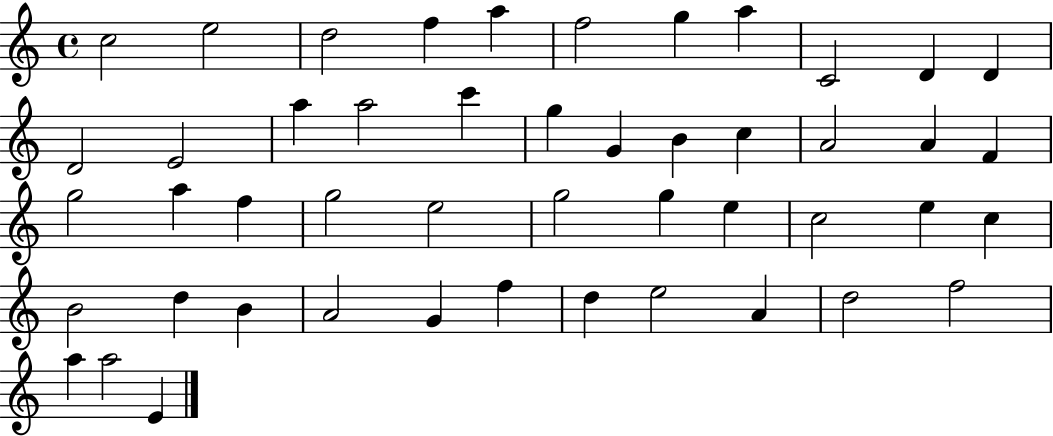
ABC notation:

X:1
T:
M:C
L:1/8
K:C
c4 e4 | d4 f2 a2 | f4 g2 a2 | C4 D2 D2 |
D4 E4 | a2 a4 c'2 | g2 G2 B2 c2 | A4 A2 F2 |
g4 a2 f2 | g4 e4 | g4 g2 e2 | c4 e2 c2 |
B4 d2 B2 | A4 G2 f2 | d2 e4 A2 | d4 f4 |
a2 a4 E2 |]